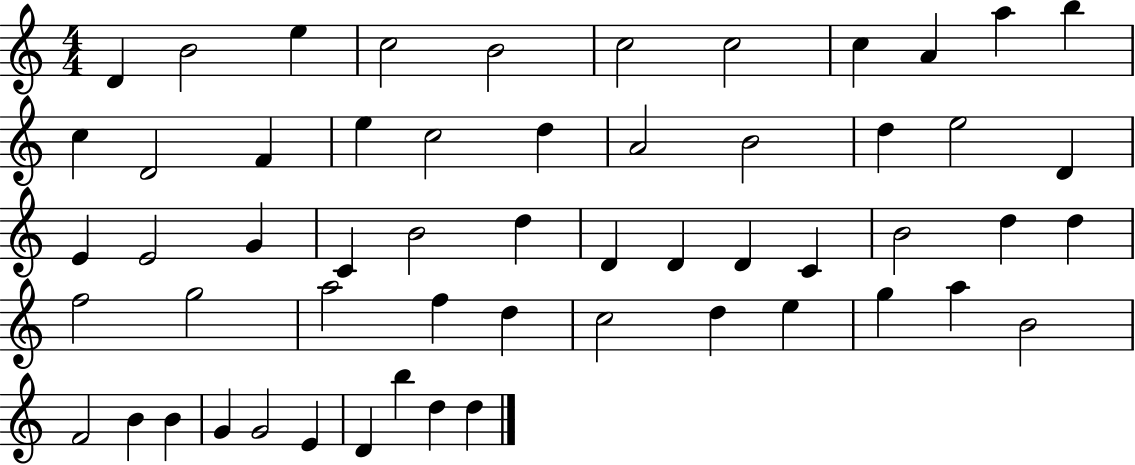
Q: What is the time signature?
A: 4/4